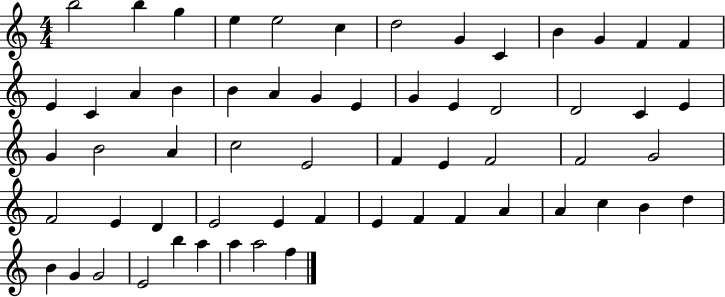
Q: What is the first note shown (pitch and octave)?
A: B5